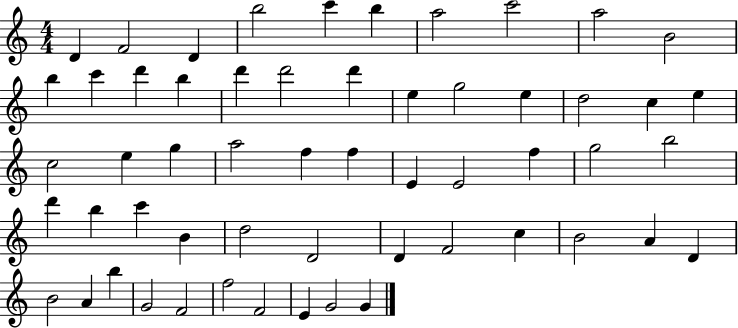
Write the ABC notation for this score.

X:1
T:
M:4/4
L:1/8
K:C
D2 F4 D2 | b4 c'2 b2 | a4 c'4 | a4 B4 |
b2 c'2 d'2 b2 | d'2 d'4 d'2 | e2 g4 e2 | d4 c2 e2 |
c4 e2 g2 | a4 f2 f2 | E2 E4 f2 | g4 b4 |
d'2 b2 c'2 B2 | d4 D4 | D2 F4 c2 | B4 A2 D2 |
B4 A2 b2 | G4 F4 | f4 F4 | E2 G4 G2 |]